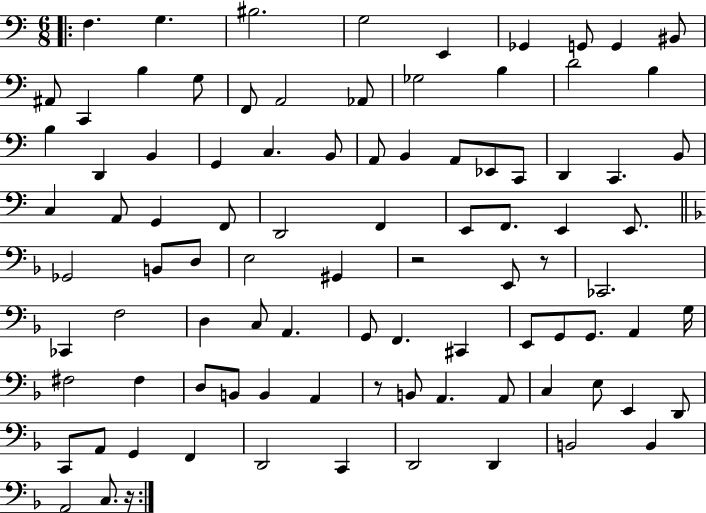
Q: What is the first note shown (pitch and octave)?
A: F3